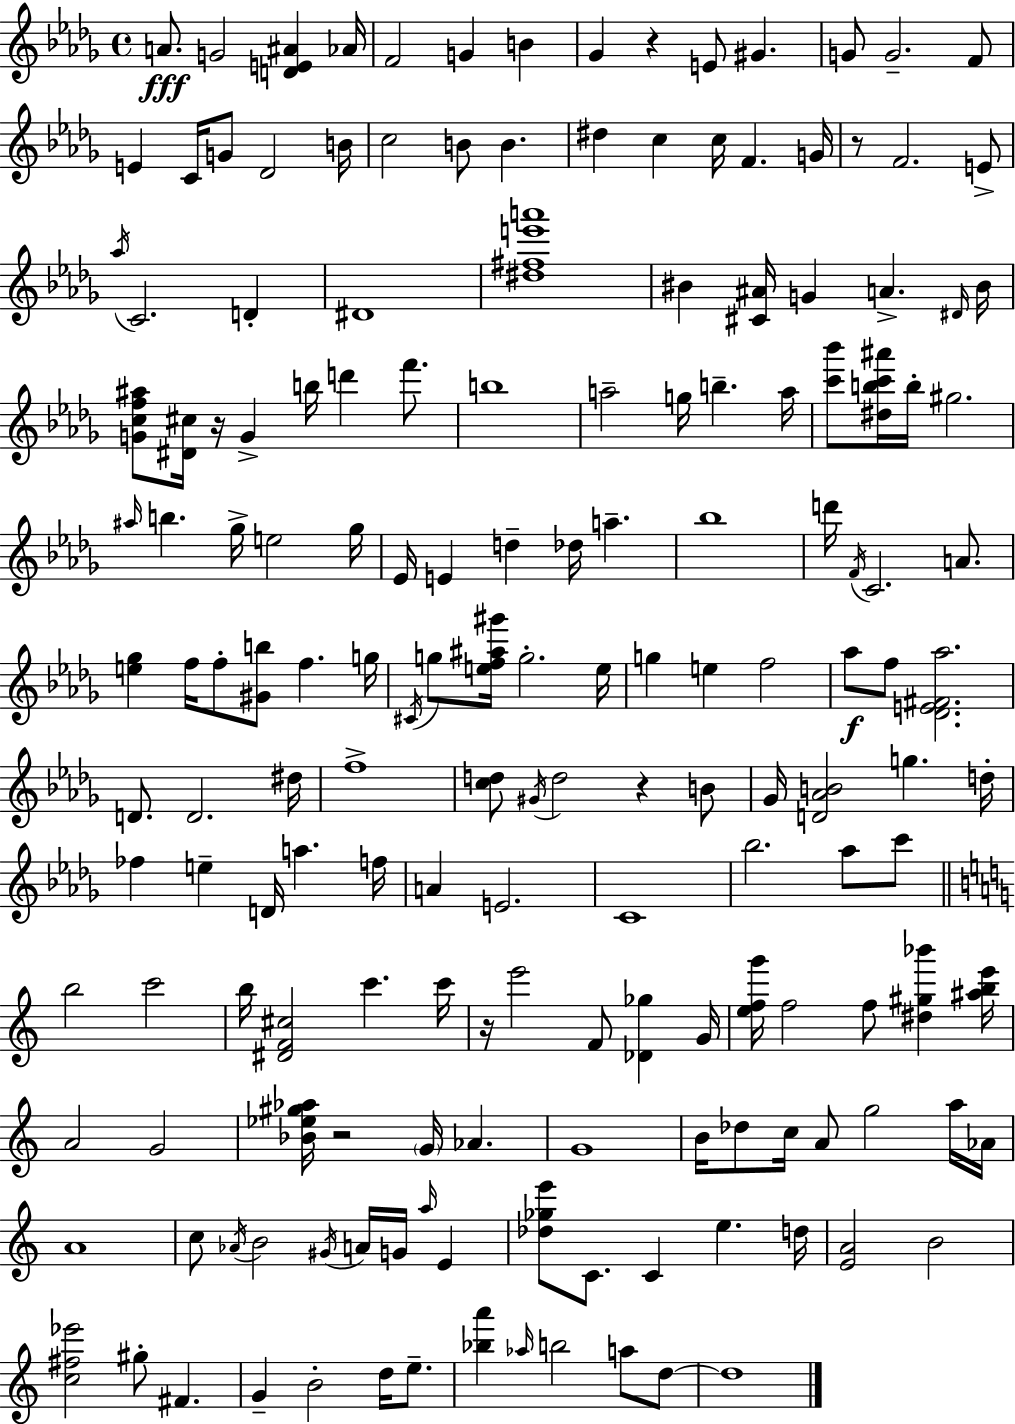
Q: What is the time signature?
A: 4/4